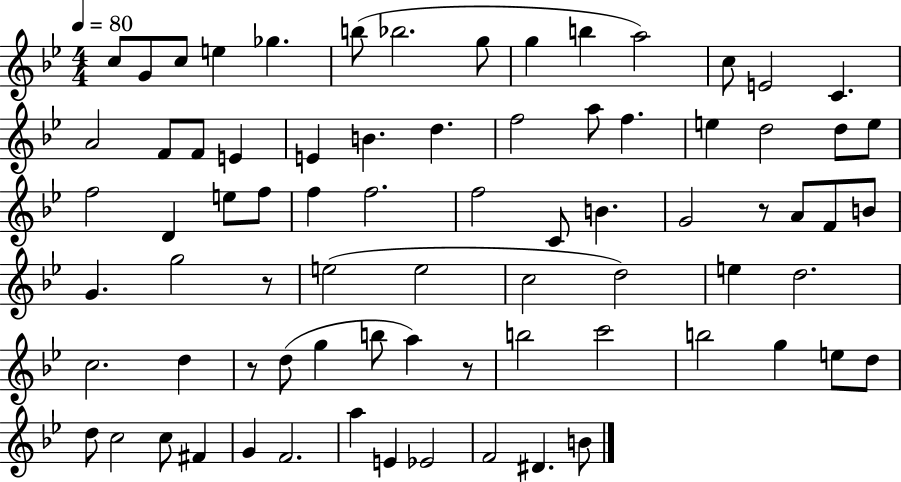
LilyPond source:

{
  \clef treble
  \numericTimeSignature
  \time 4/4
  \key bes \major
  \tempo 4 = 80
  c''8 g'8 c''8 e''4 ges''4. | b''8( bes''2. g''8 | g''4 b''4 a''2) | c''8 e'2 c'4. | \break a'2 f'8 f'8 e'4 | e'4 b'4. d''4. | f''2 a''8 f''4. | e''4 d''2 d''8 e''8 | \break f''2 d'4 e''8 f''8 | f''4 f''2. | f''2 c'8 b'4. | g'2 r8 a'8 f'8 b'8 | \break g'4. g''2 r8 | e''2( e''2 | c''2 d''2) | e''4 d''2. | \break c''2. d''4 | r8 d''8( g''4 b''8 a''4) r8 | b''2 c'''2 | b''2 g''4 e''8 d''8 | \break d''8 c''2 c''8 fis'4 | g'4 f'2. | a''4 e'4 ees'2 | f'2 dis'4. b'8 | \break \bar "|."
}